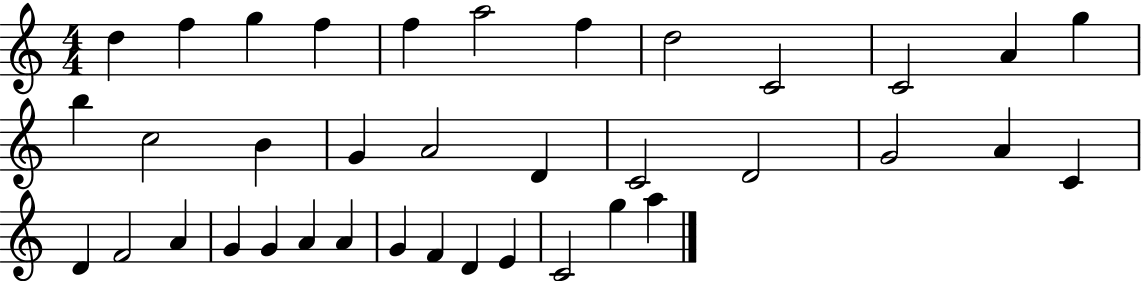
{
  \clef treble
  \numericTimeSignature
  \time 4/4
  \key c \major
  d''4 f''4 g''4 f''4 | f''4 a''2 f''4 | d''2 c'2 | c'2 a'4 g''4 | \break b''4 c''2 b'4 | g'4 a'2 d'4 | c'2 d'2 | g'2 a'4 c'4 | \break d'4 f'2 a'4 | g'4 g'4 a'4 a'4 | g'4 f'4 d'4 e'4 | c'2 g''4 a''4 | \break \bar "|."
}